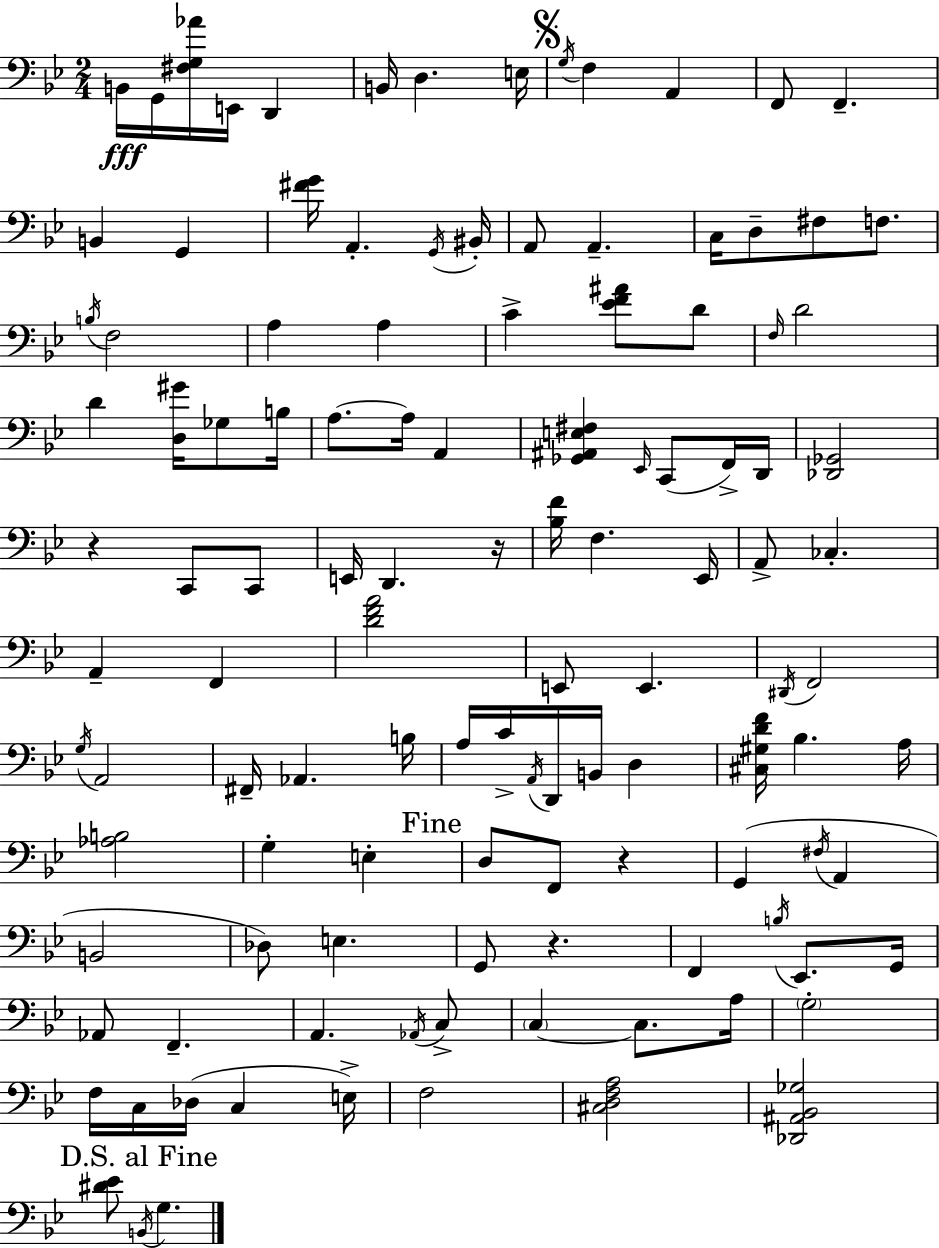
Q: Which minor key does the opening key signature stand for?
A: G minor